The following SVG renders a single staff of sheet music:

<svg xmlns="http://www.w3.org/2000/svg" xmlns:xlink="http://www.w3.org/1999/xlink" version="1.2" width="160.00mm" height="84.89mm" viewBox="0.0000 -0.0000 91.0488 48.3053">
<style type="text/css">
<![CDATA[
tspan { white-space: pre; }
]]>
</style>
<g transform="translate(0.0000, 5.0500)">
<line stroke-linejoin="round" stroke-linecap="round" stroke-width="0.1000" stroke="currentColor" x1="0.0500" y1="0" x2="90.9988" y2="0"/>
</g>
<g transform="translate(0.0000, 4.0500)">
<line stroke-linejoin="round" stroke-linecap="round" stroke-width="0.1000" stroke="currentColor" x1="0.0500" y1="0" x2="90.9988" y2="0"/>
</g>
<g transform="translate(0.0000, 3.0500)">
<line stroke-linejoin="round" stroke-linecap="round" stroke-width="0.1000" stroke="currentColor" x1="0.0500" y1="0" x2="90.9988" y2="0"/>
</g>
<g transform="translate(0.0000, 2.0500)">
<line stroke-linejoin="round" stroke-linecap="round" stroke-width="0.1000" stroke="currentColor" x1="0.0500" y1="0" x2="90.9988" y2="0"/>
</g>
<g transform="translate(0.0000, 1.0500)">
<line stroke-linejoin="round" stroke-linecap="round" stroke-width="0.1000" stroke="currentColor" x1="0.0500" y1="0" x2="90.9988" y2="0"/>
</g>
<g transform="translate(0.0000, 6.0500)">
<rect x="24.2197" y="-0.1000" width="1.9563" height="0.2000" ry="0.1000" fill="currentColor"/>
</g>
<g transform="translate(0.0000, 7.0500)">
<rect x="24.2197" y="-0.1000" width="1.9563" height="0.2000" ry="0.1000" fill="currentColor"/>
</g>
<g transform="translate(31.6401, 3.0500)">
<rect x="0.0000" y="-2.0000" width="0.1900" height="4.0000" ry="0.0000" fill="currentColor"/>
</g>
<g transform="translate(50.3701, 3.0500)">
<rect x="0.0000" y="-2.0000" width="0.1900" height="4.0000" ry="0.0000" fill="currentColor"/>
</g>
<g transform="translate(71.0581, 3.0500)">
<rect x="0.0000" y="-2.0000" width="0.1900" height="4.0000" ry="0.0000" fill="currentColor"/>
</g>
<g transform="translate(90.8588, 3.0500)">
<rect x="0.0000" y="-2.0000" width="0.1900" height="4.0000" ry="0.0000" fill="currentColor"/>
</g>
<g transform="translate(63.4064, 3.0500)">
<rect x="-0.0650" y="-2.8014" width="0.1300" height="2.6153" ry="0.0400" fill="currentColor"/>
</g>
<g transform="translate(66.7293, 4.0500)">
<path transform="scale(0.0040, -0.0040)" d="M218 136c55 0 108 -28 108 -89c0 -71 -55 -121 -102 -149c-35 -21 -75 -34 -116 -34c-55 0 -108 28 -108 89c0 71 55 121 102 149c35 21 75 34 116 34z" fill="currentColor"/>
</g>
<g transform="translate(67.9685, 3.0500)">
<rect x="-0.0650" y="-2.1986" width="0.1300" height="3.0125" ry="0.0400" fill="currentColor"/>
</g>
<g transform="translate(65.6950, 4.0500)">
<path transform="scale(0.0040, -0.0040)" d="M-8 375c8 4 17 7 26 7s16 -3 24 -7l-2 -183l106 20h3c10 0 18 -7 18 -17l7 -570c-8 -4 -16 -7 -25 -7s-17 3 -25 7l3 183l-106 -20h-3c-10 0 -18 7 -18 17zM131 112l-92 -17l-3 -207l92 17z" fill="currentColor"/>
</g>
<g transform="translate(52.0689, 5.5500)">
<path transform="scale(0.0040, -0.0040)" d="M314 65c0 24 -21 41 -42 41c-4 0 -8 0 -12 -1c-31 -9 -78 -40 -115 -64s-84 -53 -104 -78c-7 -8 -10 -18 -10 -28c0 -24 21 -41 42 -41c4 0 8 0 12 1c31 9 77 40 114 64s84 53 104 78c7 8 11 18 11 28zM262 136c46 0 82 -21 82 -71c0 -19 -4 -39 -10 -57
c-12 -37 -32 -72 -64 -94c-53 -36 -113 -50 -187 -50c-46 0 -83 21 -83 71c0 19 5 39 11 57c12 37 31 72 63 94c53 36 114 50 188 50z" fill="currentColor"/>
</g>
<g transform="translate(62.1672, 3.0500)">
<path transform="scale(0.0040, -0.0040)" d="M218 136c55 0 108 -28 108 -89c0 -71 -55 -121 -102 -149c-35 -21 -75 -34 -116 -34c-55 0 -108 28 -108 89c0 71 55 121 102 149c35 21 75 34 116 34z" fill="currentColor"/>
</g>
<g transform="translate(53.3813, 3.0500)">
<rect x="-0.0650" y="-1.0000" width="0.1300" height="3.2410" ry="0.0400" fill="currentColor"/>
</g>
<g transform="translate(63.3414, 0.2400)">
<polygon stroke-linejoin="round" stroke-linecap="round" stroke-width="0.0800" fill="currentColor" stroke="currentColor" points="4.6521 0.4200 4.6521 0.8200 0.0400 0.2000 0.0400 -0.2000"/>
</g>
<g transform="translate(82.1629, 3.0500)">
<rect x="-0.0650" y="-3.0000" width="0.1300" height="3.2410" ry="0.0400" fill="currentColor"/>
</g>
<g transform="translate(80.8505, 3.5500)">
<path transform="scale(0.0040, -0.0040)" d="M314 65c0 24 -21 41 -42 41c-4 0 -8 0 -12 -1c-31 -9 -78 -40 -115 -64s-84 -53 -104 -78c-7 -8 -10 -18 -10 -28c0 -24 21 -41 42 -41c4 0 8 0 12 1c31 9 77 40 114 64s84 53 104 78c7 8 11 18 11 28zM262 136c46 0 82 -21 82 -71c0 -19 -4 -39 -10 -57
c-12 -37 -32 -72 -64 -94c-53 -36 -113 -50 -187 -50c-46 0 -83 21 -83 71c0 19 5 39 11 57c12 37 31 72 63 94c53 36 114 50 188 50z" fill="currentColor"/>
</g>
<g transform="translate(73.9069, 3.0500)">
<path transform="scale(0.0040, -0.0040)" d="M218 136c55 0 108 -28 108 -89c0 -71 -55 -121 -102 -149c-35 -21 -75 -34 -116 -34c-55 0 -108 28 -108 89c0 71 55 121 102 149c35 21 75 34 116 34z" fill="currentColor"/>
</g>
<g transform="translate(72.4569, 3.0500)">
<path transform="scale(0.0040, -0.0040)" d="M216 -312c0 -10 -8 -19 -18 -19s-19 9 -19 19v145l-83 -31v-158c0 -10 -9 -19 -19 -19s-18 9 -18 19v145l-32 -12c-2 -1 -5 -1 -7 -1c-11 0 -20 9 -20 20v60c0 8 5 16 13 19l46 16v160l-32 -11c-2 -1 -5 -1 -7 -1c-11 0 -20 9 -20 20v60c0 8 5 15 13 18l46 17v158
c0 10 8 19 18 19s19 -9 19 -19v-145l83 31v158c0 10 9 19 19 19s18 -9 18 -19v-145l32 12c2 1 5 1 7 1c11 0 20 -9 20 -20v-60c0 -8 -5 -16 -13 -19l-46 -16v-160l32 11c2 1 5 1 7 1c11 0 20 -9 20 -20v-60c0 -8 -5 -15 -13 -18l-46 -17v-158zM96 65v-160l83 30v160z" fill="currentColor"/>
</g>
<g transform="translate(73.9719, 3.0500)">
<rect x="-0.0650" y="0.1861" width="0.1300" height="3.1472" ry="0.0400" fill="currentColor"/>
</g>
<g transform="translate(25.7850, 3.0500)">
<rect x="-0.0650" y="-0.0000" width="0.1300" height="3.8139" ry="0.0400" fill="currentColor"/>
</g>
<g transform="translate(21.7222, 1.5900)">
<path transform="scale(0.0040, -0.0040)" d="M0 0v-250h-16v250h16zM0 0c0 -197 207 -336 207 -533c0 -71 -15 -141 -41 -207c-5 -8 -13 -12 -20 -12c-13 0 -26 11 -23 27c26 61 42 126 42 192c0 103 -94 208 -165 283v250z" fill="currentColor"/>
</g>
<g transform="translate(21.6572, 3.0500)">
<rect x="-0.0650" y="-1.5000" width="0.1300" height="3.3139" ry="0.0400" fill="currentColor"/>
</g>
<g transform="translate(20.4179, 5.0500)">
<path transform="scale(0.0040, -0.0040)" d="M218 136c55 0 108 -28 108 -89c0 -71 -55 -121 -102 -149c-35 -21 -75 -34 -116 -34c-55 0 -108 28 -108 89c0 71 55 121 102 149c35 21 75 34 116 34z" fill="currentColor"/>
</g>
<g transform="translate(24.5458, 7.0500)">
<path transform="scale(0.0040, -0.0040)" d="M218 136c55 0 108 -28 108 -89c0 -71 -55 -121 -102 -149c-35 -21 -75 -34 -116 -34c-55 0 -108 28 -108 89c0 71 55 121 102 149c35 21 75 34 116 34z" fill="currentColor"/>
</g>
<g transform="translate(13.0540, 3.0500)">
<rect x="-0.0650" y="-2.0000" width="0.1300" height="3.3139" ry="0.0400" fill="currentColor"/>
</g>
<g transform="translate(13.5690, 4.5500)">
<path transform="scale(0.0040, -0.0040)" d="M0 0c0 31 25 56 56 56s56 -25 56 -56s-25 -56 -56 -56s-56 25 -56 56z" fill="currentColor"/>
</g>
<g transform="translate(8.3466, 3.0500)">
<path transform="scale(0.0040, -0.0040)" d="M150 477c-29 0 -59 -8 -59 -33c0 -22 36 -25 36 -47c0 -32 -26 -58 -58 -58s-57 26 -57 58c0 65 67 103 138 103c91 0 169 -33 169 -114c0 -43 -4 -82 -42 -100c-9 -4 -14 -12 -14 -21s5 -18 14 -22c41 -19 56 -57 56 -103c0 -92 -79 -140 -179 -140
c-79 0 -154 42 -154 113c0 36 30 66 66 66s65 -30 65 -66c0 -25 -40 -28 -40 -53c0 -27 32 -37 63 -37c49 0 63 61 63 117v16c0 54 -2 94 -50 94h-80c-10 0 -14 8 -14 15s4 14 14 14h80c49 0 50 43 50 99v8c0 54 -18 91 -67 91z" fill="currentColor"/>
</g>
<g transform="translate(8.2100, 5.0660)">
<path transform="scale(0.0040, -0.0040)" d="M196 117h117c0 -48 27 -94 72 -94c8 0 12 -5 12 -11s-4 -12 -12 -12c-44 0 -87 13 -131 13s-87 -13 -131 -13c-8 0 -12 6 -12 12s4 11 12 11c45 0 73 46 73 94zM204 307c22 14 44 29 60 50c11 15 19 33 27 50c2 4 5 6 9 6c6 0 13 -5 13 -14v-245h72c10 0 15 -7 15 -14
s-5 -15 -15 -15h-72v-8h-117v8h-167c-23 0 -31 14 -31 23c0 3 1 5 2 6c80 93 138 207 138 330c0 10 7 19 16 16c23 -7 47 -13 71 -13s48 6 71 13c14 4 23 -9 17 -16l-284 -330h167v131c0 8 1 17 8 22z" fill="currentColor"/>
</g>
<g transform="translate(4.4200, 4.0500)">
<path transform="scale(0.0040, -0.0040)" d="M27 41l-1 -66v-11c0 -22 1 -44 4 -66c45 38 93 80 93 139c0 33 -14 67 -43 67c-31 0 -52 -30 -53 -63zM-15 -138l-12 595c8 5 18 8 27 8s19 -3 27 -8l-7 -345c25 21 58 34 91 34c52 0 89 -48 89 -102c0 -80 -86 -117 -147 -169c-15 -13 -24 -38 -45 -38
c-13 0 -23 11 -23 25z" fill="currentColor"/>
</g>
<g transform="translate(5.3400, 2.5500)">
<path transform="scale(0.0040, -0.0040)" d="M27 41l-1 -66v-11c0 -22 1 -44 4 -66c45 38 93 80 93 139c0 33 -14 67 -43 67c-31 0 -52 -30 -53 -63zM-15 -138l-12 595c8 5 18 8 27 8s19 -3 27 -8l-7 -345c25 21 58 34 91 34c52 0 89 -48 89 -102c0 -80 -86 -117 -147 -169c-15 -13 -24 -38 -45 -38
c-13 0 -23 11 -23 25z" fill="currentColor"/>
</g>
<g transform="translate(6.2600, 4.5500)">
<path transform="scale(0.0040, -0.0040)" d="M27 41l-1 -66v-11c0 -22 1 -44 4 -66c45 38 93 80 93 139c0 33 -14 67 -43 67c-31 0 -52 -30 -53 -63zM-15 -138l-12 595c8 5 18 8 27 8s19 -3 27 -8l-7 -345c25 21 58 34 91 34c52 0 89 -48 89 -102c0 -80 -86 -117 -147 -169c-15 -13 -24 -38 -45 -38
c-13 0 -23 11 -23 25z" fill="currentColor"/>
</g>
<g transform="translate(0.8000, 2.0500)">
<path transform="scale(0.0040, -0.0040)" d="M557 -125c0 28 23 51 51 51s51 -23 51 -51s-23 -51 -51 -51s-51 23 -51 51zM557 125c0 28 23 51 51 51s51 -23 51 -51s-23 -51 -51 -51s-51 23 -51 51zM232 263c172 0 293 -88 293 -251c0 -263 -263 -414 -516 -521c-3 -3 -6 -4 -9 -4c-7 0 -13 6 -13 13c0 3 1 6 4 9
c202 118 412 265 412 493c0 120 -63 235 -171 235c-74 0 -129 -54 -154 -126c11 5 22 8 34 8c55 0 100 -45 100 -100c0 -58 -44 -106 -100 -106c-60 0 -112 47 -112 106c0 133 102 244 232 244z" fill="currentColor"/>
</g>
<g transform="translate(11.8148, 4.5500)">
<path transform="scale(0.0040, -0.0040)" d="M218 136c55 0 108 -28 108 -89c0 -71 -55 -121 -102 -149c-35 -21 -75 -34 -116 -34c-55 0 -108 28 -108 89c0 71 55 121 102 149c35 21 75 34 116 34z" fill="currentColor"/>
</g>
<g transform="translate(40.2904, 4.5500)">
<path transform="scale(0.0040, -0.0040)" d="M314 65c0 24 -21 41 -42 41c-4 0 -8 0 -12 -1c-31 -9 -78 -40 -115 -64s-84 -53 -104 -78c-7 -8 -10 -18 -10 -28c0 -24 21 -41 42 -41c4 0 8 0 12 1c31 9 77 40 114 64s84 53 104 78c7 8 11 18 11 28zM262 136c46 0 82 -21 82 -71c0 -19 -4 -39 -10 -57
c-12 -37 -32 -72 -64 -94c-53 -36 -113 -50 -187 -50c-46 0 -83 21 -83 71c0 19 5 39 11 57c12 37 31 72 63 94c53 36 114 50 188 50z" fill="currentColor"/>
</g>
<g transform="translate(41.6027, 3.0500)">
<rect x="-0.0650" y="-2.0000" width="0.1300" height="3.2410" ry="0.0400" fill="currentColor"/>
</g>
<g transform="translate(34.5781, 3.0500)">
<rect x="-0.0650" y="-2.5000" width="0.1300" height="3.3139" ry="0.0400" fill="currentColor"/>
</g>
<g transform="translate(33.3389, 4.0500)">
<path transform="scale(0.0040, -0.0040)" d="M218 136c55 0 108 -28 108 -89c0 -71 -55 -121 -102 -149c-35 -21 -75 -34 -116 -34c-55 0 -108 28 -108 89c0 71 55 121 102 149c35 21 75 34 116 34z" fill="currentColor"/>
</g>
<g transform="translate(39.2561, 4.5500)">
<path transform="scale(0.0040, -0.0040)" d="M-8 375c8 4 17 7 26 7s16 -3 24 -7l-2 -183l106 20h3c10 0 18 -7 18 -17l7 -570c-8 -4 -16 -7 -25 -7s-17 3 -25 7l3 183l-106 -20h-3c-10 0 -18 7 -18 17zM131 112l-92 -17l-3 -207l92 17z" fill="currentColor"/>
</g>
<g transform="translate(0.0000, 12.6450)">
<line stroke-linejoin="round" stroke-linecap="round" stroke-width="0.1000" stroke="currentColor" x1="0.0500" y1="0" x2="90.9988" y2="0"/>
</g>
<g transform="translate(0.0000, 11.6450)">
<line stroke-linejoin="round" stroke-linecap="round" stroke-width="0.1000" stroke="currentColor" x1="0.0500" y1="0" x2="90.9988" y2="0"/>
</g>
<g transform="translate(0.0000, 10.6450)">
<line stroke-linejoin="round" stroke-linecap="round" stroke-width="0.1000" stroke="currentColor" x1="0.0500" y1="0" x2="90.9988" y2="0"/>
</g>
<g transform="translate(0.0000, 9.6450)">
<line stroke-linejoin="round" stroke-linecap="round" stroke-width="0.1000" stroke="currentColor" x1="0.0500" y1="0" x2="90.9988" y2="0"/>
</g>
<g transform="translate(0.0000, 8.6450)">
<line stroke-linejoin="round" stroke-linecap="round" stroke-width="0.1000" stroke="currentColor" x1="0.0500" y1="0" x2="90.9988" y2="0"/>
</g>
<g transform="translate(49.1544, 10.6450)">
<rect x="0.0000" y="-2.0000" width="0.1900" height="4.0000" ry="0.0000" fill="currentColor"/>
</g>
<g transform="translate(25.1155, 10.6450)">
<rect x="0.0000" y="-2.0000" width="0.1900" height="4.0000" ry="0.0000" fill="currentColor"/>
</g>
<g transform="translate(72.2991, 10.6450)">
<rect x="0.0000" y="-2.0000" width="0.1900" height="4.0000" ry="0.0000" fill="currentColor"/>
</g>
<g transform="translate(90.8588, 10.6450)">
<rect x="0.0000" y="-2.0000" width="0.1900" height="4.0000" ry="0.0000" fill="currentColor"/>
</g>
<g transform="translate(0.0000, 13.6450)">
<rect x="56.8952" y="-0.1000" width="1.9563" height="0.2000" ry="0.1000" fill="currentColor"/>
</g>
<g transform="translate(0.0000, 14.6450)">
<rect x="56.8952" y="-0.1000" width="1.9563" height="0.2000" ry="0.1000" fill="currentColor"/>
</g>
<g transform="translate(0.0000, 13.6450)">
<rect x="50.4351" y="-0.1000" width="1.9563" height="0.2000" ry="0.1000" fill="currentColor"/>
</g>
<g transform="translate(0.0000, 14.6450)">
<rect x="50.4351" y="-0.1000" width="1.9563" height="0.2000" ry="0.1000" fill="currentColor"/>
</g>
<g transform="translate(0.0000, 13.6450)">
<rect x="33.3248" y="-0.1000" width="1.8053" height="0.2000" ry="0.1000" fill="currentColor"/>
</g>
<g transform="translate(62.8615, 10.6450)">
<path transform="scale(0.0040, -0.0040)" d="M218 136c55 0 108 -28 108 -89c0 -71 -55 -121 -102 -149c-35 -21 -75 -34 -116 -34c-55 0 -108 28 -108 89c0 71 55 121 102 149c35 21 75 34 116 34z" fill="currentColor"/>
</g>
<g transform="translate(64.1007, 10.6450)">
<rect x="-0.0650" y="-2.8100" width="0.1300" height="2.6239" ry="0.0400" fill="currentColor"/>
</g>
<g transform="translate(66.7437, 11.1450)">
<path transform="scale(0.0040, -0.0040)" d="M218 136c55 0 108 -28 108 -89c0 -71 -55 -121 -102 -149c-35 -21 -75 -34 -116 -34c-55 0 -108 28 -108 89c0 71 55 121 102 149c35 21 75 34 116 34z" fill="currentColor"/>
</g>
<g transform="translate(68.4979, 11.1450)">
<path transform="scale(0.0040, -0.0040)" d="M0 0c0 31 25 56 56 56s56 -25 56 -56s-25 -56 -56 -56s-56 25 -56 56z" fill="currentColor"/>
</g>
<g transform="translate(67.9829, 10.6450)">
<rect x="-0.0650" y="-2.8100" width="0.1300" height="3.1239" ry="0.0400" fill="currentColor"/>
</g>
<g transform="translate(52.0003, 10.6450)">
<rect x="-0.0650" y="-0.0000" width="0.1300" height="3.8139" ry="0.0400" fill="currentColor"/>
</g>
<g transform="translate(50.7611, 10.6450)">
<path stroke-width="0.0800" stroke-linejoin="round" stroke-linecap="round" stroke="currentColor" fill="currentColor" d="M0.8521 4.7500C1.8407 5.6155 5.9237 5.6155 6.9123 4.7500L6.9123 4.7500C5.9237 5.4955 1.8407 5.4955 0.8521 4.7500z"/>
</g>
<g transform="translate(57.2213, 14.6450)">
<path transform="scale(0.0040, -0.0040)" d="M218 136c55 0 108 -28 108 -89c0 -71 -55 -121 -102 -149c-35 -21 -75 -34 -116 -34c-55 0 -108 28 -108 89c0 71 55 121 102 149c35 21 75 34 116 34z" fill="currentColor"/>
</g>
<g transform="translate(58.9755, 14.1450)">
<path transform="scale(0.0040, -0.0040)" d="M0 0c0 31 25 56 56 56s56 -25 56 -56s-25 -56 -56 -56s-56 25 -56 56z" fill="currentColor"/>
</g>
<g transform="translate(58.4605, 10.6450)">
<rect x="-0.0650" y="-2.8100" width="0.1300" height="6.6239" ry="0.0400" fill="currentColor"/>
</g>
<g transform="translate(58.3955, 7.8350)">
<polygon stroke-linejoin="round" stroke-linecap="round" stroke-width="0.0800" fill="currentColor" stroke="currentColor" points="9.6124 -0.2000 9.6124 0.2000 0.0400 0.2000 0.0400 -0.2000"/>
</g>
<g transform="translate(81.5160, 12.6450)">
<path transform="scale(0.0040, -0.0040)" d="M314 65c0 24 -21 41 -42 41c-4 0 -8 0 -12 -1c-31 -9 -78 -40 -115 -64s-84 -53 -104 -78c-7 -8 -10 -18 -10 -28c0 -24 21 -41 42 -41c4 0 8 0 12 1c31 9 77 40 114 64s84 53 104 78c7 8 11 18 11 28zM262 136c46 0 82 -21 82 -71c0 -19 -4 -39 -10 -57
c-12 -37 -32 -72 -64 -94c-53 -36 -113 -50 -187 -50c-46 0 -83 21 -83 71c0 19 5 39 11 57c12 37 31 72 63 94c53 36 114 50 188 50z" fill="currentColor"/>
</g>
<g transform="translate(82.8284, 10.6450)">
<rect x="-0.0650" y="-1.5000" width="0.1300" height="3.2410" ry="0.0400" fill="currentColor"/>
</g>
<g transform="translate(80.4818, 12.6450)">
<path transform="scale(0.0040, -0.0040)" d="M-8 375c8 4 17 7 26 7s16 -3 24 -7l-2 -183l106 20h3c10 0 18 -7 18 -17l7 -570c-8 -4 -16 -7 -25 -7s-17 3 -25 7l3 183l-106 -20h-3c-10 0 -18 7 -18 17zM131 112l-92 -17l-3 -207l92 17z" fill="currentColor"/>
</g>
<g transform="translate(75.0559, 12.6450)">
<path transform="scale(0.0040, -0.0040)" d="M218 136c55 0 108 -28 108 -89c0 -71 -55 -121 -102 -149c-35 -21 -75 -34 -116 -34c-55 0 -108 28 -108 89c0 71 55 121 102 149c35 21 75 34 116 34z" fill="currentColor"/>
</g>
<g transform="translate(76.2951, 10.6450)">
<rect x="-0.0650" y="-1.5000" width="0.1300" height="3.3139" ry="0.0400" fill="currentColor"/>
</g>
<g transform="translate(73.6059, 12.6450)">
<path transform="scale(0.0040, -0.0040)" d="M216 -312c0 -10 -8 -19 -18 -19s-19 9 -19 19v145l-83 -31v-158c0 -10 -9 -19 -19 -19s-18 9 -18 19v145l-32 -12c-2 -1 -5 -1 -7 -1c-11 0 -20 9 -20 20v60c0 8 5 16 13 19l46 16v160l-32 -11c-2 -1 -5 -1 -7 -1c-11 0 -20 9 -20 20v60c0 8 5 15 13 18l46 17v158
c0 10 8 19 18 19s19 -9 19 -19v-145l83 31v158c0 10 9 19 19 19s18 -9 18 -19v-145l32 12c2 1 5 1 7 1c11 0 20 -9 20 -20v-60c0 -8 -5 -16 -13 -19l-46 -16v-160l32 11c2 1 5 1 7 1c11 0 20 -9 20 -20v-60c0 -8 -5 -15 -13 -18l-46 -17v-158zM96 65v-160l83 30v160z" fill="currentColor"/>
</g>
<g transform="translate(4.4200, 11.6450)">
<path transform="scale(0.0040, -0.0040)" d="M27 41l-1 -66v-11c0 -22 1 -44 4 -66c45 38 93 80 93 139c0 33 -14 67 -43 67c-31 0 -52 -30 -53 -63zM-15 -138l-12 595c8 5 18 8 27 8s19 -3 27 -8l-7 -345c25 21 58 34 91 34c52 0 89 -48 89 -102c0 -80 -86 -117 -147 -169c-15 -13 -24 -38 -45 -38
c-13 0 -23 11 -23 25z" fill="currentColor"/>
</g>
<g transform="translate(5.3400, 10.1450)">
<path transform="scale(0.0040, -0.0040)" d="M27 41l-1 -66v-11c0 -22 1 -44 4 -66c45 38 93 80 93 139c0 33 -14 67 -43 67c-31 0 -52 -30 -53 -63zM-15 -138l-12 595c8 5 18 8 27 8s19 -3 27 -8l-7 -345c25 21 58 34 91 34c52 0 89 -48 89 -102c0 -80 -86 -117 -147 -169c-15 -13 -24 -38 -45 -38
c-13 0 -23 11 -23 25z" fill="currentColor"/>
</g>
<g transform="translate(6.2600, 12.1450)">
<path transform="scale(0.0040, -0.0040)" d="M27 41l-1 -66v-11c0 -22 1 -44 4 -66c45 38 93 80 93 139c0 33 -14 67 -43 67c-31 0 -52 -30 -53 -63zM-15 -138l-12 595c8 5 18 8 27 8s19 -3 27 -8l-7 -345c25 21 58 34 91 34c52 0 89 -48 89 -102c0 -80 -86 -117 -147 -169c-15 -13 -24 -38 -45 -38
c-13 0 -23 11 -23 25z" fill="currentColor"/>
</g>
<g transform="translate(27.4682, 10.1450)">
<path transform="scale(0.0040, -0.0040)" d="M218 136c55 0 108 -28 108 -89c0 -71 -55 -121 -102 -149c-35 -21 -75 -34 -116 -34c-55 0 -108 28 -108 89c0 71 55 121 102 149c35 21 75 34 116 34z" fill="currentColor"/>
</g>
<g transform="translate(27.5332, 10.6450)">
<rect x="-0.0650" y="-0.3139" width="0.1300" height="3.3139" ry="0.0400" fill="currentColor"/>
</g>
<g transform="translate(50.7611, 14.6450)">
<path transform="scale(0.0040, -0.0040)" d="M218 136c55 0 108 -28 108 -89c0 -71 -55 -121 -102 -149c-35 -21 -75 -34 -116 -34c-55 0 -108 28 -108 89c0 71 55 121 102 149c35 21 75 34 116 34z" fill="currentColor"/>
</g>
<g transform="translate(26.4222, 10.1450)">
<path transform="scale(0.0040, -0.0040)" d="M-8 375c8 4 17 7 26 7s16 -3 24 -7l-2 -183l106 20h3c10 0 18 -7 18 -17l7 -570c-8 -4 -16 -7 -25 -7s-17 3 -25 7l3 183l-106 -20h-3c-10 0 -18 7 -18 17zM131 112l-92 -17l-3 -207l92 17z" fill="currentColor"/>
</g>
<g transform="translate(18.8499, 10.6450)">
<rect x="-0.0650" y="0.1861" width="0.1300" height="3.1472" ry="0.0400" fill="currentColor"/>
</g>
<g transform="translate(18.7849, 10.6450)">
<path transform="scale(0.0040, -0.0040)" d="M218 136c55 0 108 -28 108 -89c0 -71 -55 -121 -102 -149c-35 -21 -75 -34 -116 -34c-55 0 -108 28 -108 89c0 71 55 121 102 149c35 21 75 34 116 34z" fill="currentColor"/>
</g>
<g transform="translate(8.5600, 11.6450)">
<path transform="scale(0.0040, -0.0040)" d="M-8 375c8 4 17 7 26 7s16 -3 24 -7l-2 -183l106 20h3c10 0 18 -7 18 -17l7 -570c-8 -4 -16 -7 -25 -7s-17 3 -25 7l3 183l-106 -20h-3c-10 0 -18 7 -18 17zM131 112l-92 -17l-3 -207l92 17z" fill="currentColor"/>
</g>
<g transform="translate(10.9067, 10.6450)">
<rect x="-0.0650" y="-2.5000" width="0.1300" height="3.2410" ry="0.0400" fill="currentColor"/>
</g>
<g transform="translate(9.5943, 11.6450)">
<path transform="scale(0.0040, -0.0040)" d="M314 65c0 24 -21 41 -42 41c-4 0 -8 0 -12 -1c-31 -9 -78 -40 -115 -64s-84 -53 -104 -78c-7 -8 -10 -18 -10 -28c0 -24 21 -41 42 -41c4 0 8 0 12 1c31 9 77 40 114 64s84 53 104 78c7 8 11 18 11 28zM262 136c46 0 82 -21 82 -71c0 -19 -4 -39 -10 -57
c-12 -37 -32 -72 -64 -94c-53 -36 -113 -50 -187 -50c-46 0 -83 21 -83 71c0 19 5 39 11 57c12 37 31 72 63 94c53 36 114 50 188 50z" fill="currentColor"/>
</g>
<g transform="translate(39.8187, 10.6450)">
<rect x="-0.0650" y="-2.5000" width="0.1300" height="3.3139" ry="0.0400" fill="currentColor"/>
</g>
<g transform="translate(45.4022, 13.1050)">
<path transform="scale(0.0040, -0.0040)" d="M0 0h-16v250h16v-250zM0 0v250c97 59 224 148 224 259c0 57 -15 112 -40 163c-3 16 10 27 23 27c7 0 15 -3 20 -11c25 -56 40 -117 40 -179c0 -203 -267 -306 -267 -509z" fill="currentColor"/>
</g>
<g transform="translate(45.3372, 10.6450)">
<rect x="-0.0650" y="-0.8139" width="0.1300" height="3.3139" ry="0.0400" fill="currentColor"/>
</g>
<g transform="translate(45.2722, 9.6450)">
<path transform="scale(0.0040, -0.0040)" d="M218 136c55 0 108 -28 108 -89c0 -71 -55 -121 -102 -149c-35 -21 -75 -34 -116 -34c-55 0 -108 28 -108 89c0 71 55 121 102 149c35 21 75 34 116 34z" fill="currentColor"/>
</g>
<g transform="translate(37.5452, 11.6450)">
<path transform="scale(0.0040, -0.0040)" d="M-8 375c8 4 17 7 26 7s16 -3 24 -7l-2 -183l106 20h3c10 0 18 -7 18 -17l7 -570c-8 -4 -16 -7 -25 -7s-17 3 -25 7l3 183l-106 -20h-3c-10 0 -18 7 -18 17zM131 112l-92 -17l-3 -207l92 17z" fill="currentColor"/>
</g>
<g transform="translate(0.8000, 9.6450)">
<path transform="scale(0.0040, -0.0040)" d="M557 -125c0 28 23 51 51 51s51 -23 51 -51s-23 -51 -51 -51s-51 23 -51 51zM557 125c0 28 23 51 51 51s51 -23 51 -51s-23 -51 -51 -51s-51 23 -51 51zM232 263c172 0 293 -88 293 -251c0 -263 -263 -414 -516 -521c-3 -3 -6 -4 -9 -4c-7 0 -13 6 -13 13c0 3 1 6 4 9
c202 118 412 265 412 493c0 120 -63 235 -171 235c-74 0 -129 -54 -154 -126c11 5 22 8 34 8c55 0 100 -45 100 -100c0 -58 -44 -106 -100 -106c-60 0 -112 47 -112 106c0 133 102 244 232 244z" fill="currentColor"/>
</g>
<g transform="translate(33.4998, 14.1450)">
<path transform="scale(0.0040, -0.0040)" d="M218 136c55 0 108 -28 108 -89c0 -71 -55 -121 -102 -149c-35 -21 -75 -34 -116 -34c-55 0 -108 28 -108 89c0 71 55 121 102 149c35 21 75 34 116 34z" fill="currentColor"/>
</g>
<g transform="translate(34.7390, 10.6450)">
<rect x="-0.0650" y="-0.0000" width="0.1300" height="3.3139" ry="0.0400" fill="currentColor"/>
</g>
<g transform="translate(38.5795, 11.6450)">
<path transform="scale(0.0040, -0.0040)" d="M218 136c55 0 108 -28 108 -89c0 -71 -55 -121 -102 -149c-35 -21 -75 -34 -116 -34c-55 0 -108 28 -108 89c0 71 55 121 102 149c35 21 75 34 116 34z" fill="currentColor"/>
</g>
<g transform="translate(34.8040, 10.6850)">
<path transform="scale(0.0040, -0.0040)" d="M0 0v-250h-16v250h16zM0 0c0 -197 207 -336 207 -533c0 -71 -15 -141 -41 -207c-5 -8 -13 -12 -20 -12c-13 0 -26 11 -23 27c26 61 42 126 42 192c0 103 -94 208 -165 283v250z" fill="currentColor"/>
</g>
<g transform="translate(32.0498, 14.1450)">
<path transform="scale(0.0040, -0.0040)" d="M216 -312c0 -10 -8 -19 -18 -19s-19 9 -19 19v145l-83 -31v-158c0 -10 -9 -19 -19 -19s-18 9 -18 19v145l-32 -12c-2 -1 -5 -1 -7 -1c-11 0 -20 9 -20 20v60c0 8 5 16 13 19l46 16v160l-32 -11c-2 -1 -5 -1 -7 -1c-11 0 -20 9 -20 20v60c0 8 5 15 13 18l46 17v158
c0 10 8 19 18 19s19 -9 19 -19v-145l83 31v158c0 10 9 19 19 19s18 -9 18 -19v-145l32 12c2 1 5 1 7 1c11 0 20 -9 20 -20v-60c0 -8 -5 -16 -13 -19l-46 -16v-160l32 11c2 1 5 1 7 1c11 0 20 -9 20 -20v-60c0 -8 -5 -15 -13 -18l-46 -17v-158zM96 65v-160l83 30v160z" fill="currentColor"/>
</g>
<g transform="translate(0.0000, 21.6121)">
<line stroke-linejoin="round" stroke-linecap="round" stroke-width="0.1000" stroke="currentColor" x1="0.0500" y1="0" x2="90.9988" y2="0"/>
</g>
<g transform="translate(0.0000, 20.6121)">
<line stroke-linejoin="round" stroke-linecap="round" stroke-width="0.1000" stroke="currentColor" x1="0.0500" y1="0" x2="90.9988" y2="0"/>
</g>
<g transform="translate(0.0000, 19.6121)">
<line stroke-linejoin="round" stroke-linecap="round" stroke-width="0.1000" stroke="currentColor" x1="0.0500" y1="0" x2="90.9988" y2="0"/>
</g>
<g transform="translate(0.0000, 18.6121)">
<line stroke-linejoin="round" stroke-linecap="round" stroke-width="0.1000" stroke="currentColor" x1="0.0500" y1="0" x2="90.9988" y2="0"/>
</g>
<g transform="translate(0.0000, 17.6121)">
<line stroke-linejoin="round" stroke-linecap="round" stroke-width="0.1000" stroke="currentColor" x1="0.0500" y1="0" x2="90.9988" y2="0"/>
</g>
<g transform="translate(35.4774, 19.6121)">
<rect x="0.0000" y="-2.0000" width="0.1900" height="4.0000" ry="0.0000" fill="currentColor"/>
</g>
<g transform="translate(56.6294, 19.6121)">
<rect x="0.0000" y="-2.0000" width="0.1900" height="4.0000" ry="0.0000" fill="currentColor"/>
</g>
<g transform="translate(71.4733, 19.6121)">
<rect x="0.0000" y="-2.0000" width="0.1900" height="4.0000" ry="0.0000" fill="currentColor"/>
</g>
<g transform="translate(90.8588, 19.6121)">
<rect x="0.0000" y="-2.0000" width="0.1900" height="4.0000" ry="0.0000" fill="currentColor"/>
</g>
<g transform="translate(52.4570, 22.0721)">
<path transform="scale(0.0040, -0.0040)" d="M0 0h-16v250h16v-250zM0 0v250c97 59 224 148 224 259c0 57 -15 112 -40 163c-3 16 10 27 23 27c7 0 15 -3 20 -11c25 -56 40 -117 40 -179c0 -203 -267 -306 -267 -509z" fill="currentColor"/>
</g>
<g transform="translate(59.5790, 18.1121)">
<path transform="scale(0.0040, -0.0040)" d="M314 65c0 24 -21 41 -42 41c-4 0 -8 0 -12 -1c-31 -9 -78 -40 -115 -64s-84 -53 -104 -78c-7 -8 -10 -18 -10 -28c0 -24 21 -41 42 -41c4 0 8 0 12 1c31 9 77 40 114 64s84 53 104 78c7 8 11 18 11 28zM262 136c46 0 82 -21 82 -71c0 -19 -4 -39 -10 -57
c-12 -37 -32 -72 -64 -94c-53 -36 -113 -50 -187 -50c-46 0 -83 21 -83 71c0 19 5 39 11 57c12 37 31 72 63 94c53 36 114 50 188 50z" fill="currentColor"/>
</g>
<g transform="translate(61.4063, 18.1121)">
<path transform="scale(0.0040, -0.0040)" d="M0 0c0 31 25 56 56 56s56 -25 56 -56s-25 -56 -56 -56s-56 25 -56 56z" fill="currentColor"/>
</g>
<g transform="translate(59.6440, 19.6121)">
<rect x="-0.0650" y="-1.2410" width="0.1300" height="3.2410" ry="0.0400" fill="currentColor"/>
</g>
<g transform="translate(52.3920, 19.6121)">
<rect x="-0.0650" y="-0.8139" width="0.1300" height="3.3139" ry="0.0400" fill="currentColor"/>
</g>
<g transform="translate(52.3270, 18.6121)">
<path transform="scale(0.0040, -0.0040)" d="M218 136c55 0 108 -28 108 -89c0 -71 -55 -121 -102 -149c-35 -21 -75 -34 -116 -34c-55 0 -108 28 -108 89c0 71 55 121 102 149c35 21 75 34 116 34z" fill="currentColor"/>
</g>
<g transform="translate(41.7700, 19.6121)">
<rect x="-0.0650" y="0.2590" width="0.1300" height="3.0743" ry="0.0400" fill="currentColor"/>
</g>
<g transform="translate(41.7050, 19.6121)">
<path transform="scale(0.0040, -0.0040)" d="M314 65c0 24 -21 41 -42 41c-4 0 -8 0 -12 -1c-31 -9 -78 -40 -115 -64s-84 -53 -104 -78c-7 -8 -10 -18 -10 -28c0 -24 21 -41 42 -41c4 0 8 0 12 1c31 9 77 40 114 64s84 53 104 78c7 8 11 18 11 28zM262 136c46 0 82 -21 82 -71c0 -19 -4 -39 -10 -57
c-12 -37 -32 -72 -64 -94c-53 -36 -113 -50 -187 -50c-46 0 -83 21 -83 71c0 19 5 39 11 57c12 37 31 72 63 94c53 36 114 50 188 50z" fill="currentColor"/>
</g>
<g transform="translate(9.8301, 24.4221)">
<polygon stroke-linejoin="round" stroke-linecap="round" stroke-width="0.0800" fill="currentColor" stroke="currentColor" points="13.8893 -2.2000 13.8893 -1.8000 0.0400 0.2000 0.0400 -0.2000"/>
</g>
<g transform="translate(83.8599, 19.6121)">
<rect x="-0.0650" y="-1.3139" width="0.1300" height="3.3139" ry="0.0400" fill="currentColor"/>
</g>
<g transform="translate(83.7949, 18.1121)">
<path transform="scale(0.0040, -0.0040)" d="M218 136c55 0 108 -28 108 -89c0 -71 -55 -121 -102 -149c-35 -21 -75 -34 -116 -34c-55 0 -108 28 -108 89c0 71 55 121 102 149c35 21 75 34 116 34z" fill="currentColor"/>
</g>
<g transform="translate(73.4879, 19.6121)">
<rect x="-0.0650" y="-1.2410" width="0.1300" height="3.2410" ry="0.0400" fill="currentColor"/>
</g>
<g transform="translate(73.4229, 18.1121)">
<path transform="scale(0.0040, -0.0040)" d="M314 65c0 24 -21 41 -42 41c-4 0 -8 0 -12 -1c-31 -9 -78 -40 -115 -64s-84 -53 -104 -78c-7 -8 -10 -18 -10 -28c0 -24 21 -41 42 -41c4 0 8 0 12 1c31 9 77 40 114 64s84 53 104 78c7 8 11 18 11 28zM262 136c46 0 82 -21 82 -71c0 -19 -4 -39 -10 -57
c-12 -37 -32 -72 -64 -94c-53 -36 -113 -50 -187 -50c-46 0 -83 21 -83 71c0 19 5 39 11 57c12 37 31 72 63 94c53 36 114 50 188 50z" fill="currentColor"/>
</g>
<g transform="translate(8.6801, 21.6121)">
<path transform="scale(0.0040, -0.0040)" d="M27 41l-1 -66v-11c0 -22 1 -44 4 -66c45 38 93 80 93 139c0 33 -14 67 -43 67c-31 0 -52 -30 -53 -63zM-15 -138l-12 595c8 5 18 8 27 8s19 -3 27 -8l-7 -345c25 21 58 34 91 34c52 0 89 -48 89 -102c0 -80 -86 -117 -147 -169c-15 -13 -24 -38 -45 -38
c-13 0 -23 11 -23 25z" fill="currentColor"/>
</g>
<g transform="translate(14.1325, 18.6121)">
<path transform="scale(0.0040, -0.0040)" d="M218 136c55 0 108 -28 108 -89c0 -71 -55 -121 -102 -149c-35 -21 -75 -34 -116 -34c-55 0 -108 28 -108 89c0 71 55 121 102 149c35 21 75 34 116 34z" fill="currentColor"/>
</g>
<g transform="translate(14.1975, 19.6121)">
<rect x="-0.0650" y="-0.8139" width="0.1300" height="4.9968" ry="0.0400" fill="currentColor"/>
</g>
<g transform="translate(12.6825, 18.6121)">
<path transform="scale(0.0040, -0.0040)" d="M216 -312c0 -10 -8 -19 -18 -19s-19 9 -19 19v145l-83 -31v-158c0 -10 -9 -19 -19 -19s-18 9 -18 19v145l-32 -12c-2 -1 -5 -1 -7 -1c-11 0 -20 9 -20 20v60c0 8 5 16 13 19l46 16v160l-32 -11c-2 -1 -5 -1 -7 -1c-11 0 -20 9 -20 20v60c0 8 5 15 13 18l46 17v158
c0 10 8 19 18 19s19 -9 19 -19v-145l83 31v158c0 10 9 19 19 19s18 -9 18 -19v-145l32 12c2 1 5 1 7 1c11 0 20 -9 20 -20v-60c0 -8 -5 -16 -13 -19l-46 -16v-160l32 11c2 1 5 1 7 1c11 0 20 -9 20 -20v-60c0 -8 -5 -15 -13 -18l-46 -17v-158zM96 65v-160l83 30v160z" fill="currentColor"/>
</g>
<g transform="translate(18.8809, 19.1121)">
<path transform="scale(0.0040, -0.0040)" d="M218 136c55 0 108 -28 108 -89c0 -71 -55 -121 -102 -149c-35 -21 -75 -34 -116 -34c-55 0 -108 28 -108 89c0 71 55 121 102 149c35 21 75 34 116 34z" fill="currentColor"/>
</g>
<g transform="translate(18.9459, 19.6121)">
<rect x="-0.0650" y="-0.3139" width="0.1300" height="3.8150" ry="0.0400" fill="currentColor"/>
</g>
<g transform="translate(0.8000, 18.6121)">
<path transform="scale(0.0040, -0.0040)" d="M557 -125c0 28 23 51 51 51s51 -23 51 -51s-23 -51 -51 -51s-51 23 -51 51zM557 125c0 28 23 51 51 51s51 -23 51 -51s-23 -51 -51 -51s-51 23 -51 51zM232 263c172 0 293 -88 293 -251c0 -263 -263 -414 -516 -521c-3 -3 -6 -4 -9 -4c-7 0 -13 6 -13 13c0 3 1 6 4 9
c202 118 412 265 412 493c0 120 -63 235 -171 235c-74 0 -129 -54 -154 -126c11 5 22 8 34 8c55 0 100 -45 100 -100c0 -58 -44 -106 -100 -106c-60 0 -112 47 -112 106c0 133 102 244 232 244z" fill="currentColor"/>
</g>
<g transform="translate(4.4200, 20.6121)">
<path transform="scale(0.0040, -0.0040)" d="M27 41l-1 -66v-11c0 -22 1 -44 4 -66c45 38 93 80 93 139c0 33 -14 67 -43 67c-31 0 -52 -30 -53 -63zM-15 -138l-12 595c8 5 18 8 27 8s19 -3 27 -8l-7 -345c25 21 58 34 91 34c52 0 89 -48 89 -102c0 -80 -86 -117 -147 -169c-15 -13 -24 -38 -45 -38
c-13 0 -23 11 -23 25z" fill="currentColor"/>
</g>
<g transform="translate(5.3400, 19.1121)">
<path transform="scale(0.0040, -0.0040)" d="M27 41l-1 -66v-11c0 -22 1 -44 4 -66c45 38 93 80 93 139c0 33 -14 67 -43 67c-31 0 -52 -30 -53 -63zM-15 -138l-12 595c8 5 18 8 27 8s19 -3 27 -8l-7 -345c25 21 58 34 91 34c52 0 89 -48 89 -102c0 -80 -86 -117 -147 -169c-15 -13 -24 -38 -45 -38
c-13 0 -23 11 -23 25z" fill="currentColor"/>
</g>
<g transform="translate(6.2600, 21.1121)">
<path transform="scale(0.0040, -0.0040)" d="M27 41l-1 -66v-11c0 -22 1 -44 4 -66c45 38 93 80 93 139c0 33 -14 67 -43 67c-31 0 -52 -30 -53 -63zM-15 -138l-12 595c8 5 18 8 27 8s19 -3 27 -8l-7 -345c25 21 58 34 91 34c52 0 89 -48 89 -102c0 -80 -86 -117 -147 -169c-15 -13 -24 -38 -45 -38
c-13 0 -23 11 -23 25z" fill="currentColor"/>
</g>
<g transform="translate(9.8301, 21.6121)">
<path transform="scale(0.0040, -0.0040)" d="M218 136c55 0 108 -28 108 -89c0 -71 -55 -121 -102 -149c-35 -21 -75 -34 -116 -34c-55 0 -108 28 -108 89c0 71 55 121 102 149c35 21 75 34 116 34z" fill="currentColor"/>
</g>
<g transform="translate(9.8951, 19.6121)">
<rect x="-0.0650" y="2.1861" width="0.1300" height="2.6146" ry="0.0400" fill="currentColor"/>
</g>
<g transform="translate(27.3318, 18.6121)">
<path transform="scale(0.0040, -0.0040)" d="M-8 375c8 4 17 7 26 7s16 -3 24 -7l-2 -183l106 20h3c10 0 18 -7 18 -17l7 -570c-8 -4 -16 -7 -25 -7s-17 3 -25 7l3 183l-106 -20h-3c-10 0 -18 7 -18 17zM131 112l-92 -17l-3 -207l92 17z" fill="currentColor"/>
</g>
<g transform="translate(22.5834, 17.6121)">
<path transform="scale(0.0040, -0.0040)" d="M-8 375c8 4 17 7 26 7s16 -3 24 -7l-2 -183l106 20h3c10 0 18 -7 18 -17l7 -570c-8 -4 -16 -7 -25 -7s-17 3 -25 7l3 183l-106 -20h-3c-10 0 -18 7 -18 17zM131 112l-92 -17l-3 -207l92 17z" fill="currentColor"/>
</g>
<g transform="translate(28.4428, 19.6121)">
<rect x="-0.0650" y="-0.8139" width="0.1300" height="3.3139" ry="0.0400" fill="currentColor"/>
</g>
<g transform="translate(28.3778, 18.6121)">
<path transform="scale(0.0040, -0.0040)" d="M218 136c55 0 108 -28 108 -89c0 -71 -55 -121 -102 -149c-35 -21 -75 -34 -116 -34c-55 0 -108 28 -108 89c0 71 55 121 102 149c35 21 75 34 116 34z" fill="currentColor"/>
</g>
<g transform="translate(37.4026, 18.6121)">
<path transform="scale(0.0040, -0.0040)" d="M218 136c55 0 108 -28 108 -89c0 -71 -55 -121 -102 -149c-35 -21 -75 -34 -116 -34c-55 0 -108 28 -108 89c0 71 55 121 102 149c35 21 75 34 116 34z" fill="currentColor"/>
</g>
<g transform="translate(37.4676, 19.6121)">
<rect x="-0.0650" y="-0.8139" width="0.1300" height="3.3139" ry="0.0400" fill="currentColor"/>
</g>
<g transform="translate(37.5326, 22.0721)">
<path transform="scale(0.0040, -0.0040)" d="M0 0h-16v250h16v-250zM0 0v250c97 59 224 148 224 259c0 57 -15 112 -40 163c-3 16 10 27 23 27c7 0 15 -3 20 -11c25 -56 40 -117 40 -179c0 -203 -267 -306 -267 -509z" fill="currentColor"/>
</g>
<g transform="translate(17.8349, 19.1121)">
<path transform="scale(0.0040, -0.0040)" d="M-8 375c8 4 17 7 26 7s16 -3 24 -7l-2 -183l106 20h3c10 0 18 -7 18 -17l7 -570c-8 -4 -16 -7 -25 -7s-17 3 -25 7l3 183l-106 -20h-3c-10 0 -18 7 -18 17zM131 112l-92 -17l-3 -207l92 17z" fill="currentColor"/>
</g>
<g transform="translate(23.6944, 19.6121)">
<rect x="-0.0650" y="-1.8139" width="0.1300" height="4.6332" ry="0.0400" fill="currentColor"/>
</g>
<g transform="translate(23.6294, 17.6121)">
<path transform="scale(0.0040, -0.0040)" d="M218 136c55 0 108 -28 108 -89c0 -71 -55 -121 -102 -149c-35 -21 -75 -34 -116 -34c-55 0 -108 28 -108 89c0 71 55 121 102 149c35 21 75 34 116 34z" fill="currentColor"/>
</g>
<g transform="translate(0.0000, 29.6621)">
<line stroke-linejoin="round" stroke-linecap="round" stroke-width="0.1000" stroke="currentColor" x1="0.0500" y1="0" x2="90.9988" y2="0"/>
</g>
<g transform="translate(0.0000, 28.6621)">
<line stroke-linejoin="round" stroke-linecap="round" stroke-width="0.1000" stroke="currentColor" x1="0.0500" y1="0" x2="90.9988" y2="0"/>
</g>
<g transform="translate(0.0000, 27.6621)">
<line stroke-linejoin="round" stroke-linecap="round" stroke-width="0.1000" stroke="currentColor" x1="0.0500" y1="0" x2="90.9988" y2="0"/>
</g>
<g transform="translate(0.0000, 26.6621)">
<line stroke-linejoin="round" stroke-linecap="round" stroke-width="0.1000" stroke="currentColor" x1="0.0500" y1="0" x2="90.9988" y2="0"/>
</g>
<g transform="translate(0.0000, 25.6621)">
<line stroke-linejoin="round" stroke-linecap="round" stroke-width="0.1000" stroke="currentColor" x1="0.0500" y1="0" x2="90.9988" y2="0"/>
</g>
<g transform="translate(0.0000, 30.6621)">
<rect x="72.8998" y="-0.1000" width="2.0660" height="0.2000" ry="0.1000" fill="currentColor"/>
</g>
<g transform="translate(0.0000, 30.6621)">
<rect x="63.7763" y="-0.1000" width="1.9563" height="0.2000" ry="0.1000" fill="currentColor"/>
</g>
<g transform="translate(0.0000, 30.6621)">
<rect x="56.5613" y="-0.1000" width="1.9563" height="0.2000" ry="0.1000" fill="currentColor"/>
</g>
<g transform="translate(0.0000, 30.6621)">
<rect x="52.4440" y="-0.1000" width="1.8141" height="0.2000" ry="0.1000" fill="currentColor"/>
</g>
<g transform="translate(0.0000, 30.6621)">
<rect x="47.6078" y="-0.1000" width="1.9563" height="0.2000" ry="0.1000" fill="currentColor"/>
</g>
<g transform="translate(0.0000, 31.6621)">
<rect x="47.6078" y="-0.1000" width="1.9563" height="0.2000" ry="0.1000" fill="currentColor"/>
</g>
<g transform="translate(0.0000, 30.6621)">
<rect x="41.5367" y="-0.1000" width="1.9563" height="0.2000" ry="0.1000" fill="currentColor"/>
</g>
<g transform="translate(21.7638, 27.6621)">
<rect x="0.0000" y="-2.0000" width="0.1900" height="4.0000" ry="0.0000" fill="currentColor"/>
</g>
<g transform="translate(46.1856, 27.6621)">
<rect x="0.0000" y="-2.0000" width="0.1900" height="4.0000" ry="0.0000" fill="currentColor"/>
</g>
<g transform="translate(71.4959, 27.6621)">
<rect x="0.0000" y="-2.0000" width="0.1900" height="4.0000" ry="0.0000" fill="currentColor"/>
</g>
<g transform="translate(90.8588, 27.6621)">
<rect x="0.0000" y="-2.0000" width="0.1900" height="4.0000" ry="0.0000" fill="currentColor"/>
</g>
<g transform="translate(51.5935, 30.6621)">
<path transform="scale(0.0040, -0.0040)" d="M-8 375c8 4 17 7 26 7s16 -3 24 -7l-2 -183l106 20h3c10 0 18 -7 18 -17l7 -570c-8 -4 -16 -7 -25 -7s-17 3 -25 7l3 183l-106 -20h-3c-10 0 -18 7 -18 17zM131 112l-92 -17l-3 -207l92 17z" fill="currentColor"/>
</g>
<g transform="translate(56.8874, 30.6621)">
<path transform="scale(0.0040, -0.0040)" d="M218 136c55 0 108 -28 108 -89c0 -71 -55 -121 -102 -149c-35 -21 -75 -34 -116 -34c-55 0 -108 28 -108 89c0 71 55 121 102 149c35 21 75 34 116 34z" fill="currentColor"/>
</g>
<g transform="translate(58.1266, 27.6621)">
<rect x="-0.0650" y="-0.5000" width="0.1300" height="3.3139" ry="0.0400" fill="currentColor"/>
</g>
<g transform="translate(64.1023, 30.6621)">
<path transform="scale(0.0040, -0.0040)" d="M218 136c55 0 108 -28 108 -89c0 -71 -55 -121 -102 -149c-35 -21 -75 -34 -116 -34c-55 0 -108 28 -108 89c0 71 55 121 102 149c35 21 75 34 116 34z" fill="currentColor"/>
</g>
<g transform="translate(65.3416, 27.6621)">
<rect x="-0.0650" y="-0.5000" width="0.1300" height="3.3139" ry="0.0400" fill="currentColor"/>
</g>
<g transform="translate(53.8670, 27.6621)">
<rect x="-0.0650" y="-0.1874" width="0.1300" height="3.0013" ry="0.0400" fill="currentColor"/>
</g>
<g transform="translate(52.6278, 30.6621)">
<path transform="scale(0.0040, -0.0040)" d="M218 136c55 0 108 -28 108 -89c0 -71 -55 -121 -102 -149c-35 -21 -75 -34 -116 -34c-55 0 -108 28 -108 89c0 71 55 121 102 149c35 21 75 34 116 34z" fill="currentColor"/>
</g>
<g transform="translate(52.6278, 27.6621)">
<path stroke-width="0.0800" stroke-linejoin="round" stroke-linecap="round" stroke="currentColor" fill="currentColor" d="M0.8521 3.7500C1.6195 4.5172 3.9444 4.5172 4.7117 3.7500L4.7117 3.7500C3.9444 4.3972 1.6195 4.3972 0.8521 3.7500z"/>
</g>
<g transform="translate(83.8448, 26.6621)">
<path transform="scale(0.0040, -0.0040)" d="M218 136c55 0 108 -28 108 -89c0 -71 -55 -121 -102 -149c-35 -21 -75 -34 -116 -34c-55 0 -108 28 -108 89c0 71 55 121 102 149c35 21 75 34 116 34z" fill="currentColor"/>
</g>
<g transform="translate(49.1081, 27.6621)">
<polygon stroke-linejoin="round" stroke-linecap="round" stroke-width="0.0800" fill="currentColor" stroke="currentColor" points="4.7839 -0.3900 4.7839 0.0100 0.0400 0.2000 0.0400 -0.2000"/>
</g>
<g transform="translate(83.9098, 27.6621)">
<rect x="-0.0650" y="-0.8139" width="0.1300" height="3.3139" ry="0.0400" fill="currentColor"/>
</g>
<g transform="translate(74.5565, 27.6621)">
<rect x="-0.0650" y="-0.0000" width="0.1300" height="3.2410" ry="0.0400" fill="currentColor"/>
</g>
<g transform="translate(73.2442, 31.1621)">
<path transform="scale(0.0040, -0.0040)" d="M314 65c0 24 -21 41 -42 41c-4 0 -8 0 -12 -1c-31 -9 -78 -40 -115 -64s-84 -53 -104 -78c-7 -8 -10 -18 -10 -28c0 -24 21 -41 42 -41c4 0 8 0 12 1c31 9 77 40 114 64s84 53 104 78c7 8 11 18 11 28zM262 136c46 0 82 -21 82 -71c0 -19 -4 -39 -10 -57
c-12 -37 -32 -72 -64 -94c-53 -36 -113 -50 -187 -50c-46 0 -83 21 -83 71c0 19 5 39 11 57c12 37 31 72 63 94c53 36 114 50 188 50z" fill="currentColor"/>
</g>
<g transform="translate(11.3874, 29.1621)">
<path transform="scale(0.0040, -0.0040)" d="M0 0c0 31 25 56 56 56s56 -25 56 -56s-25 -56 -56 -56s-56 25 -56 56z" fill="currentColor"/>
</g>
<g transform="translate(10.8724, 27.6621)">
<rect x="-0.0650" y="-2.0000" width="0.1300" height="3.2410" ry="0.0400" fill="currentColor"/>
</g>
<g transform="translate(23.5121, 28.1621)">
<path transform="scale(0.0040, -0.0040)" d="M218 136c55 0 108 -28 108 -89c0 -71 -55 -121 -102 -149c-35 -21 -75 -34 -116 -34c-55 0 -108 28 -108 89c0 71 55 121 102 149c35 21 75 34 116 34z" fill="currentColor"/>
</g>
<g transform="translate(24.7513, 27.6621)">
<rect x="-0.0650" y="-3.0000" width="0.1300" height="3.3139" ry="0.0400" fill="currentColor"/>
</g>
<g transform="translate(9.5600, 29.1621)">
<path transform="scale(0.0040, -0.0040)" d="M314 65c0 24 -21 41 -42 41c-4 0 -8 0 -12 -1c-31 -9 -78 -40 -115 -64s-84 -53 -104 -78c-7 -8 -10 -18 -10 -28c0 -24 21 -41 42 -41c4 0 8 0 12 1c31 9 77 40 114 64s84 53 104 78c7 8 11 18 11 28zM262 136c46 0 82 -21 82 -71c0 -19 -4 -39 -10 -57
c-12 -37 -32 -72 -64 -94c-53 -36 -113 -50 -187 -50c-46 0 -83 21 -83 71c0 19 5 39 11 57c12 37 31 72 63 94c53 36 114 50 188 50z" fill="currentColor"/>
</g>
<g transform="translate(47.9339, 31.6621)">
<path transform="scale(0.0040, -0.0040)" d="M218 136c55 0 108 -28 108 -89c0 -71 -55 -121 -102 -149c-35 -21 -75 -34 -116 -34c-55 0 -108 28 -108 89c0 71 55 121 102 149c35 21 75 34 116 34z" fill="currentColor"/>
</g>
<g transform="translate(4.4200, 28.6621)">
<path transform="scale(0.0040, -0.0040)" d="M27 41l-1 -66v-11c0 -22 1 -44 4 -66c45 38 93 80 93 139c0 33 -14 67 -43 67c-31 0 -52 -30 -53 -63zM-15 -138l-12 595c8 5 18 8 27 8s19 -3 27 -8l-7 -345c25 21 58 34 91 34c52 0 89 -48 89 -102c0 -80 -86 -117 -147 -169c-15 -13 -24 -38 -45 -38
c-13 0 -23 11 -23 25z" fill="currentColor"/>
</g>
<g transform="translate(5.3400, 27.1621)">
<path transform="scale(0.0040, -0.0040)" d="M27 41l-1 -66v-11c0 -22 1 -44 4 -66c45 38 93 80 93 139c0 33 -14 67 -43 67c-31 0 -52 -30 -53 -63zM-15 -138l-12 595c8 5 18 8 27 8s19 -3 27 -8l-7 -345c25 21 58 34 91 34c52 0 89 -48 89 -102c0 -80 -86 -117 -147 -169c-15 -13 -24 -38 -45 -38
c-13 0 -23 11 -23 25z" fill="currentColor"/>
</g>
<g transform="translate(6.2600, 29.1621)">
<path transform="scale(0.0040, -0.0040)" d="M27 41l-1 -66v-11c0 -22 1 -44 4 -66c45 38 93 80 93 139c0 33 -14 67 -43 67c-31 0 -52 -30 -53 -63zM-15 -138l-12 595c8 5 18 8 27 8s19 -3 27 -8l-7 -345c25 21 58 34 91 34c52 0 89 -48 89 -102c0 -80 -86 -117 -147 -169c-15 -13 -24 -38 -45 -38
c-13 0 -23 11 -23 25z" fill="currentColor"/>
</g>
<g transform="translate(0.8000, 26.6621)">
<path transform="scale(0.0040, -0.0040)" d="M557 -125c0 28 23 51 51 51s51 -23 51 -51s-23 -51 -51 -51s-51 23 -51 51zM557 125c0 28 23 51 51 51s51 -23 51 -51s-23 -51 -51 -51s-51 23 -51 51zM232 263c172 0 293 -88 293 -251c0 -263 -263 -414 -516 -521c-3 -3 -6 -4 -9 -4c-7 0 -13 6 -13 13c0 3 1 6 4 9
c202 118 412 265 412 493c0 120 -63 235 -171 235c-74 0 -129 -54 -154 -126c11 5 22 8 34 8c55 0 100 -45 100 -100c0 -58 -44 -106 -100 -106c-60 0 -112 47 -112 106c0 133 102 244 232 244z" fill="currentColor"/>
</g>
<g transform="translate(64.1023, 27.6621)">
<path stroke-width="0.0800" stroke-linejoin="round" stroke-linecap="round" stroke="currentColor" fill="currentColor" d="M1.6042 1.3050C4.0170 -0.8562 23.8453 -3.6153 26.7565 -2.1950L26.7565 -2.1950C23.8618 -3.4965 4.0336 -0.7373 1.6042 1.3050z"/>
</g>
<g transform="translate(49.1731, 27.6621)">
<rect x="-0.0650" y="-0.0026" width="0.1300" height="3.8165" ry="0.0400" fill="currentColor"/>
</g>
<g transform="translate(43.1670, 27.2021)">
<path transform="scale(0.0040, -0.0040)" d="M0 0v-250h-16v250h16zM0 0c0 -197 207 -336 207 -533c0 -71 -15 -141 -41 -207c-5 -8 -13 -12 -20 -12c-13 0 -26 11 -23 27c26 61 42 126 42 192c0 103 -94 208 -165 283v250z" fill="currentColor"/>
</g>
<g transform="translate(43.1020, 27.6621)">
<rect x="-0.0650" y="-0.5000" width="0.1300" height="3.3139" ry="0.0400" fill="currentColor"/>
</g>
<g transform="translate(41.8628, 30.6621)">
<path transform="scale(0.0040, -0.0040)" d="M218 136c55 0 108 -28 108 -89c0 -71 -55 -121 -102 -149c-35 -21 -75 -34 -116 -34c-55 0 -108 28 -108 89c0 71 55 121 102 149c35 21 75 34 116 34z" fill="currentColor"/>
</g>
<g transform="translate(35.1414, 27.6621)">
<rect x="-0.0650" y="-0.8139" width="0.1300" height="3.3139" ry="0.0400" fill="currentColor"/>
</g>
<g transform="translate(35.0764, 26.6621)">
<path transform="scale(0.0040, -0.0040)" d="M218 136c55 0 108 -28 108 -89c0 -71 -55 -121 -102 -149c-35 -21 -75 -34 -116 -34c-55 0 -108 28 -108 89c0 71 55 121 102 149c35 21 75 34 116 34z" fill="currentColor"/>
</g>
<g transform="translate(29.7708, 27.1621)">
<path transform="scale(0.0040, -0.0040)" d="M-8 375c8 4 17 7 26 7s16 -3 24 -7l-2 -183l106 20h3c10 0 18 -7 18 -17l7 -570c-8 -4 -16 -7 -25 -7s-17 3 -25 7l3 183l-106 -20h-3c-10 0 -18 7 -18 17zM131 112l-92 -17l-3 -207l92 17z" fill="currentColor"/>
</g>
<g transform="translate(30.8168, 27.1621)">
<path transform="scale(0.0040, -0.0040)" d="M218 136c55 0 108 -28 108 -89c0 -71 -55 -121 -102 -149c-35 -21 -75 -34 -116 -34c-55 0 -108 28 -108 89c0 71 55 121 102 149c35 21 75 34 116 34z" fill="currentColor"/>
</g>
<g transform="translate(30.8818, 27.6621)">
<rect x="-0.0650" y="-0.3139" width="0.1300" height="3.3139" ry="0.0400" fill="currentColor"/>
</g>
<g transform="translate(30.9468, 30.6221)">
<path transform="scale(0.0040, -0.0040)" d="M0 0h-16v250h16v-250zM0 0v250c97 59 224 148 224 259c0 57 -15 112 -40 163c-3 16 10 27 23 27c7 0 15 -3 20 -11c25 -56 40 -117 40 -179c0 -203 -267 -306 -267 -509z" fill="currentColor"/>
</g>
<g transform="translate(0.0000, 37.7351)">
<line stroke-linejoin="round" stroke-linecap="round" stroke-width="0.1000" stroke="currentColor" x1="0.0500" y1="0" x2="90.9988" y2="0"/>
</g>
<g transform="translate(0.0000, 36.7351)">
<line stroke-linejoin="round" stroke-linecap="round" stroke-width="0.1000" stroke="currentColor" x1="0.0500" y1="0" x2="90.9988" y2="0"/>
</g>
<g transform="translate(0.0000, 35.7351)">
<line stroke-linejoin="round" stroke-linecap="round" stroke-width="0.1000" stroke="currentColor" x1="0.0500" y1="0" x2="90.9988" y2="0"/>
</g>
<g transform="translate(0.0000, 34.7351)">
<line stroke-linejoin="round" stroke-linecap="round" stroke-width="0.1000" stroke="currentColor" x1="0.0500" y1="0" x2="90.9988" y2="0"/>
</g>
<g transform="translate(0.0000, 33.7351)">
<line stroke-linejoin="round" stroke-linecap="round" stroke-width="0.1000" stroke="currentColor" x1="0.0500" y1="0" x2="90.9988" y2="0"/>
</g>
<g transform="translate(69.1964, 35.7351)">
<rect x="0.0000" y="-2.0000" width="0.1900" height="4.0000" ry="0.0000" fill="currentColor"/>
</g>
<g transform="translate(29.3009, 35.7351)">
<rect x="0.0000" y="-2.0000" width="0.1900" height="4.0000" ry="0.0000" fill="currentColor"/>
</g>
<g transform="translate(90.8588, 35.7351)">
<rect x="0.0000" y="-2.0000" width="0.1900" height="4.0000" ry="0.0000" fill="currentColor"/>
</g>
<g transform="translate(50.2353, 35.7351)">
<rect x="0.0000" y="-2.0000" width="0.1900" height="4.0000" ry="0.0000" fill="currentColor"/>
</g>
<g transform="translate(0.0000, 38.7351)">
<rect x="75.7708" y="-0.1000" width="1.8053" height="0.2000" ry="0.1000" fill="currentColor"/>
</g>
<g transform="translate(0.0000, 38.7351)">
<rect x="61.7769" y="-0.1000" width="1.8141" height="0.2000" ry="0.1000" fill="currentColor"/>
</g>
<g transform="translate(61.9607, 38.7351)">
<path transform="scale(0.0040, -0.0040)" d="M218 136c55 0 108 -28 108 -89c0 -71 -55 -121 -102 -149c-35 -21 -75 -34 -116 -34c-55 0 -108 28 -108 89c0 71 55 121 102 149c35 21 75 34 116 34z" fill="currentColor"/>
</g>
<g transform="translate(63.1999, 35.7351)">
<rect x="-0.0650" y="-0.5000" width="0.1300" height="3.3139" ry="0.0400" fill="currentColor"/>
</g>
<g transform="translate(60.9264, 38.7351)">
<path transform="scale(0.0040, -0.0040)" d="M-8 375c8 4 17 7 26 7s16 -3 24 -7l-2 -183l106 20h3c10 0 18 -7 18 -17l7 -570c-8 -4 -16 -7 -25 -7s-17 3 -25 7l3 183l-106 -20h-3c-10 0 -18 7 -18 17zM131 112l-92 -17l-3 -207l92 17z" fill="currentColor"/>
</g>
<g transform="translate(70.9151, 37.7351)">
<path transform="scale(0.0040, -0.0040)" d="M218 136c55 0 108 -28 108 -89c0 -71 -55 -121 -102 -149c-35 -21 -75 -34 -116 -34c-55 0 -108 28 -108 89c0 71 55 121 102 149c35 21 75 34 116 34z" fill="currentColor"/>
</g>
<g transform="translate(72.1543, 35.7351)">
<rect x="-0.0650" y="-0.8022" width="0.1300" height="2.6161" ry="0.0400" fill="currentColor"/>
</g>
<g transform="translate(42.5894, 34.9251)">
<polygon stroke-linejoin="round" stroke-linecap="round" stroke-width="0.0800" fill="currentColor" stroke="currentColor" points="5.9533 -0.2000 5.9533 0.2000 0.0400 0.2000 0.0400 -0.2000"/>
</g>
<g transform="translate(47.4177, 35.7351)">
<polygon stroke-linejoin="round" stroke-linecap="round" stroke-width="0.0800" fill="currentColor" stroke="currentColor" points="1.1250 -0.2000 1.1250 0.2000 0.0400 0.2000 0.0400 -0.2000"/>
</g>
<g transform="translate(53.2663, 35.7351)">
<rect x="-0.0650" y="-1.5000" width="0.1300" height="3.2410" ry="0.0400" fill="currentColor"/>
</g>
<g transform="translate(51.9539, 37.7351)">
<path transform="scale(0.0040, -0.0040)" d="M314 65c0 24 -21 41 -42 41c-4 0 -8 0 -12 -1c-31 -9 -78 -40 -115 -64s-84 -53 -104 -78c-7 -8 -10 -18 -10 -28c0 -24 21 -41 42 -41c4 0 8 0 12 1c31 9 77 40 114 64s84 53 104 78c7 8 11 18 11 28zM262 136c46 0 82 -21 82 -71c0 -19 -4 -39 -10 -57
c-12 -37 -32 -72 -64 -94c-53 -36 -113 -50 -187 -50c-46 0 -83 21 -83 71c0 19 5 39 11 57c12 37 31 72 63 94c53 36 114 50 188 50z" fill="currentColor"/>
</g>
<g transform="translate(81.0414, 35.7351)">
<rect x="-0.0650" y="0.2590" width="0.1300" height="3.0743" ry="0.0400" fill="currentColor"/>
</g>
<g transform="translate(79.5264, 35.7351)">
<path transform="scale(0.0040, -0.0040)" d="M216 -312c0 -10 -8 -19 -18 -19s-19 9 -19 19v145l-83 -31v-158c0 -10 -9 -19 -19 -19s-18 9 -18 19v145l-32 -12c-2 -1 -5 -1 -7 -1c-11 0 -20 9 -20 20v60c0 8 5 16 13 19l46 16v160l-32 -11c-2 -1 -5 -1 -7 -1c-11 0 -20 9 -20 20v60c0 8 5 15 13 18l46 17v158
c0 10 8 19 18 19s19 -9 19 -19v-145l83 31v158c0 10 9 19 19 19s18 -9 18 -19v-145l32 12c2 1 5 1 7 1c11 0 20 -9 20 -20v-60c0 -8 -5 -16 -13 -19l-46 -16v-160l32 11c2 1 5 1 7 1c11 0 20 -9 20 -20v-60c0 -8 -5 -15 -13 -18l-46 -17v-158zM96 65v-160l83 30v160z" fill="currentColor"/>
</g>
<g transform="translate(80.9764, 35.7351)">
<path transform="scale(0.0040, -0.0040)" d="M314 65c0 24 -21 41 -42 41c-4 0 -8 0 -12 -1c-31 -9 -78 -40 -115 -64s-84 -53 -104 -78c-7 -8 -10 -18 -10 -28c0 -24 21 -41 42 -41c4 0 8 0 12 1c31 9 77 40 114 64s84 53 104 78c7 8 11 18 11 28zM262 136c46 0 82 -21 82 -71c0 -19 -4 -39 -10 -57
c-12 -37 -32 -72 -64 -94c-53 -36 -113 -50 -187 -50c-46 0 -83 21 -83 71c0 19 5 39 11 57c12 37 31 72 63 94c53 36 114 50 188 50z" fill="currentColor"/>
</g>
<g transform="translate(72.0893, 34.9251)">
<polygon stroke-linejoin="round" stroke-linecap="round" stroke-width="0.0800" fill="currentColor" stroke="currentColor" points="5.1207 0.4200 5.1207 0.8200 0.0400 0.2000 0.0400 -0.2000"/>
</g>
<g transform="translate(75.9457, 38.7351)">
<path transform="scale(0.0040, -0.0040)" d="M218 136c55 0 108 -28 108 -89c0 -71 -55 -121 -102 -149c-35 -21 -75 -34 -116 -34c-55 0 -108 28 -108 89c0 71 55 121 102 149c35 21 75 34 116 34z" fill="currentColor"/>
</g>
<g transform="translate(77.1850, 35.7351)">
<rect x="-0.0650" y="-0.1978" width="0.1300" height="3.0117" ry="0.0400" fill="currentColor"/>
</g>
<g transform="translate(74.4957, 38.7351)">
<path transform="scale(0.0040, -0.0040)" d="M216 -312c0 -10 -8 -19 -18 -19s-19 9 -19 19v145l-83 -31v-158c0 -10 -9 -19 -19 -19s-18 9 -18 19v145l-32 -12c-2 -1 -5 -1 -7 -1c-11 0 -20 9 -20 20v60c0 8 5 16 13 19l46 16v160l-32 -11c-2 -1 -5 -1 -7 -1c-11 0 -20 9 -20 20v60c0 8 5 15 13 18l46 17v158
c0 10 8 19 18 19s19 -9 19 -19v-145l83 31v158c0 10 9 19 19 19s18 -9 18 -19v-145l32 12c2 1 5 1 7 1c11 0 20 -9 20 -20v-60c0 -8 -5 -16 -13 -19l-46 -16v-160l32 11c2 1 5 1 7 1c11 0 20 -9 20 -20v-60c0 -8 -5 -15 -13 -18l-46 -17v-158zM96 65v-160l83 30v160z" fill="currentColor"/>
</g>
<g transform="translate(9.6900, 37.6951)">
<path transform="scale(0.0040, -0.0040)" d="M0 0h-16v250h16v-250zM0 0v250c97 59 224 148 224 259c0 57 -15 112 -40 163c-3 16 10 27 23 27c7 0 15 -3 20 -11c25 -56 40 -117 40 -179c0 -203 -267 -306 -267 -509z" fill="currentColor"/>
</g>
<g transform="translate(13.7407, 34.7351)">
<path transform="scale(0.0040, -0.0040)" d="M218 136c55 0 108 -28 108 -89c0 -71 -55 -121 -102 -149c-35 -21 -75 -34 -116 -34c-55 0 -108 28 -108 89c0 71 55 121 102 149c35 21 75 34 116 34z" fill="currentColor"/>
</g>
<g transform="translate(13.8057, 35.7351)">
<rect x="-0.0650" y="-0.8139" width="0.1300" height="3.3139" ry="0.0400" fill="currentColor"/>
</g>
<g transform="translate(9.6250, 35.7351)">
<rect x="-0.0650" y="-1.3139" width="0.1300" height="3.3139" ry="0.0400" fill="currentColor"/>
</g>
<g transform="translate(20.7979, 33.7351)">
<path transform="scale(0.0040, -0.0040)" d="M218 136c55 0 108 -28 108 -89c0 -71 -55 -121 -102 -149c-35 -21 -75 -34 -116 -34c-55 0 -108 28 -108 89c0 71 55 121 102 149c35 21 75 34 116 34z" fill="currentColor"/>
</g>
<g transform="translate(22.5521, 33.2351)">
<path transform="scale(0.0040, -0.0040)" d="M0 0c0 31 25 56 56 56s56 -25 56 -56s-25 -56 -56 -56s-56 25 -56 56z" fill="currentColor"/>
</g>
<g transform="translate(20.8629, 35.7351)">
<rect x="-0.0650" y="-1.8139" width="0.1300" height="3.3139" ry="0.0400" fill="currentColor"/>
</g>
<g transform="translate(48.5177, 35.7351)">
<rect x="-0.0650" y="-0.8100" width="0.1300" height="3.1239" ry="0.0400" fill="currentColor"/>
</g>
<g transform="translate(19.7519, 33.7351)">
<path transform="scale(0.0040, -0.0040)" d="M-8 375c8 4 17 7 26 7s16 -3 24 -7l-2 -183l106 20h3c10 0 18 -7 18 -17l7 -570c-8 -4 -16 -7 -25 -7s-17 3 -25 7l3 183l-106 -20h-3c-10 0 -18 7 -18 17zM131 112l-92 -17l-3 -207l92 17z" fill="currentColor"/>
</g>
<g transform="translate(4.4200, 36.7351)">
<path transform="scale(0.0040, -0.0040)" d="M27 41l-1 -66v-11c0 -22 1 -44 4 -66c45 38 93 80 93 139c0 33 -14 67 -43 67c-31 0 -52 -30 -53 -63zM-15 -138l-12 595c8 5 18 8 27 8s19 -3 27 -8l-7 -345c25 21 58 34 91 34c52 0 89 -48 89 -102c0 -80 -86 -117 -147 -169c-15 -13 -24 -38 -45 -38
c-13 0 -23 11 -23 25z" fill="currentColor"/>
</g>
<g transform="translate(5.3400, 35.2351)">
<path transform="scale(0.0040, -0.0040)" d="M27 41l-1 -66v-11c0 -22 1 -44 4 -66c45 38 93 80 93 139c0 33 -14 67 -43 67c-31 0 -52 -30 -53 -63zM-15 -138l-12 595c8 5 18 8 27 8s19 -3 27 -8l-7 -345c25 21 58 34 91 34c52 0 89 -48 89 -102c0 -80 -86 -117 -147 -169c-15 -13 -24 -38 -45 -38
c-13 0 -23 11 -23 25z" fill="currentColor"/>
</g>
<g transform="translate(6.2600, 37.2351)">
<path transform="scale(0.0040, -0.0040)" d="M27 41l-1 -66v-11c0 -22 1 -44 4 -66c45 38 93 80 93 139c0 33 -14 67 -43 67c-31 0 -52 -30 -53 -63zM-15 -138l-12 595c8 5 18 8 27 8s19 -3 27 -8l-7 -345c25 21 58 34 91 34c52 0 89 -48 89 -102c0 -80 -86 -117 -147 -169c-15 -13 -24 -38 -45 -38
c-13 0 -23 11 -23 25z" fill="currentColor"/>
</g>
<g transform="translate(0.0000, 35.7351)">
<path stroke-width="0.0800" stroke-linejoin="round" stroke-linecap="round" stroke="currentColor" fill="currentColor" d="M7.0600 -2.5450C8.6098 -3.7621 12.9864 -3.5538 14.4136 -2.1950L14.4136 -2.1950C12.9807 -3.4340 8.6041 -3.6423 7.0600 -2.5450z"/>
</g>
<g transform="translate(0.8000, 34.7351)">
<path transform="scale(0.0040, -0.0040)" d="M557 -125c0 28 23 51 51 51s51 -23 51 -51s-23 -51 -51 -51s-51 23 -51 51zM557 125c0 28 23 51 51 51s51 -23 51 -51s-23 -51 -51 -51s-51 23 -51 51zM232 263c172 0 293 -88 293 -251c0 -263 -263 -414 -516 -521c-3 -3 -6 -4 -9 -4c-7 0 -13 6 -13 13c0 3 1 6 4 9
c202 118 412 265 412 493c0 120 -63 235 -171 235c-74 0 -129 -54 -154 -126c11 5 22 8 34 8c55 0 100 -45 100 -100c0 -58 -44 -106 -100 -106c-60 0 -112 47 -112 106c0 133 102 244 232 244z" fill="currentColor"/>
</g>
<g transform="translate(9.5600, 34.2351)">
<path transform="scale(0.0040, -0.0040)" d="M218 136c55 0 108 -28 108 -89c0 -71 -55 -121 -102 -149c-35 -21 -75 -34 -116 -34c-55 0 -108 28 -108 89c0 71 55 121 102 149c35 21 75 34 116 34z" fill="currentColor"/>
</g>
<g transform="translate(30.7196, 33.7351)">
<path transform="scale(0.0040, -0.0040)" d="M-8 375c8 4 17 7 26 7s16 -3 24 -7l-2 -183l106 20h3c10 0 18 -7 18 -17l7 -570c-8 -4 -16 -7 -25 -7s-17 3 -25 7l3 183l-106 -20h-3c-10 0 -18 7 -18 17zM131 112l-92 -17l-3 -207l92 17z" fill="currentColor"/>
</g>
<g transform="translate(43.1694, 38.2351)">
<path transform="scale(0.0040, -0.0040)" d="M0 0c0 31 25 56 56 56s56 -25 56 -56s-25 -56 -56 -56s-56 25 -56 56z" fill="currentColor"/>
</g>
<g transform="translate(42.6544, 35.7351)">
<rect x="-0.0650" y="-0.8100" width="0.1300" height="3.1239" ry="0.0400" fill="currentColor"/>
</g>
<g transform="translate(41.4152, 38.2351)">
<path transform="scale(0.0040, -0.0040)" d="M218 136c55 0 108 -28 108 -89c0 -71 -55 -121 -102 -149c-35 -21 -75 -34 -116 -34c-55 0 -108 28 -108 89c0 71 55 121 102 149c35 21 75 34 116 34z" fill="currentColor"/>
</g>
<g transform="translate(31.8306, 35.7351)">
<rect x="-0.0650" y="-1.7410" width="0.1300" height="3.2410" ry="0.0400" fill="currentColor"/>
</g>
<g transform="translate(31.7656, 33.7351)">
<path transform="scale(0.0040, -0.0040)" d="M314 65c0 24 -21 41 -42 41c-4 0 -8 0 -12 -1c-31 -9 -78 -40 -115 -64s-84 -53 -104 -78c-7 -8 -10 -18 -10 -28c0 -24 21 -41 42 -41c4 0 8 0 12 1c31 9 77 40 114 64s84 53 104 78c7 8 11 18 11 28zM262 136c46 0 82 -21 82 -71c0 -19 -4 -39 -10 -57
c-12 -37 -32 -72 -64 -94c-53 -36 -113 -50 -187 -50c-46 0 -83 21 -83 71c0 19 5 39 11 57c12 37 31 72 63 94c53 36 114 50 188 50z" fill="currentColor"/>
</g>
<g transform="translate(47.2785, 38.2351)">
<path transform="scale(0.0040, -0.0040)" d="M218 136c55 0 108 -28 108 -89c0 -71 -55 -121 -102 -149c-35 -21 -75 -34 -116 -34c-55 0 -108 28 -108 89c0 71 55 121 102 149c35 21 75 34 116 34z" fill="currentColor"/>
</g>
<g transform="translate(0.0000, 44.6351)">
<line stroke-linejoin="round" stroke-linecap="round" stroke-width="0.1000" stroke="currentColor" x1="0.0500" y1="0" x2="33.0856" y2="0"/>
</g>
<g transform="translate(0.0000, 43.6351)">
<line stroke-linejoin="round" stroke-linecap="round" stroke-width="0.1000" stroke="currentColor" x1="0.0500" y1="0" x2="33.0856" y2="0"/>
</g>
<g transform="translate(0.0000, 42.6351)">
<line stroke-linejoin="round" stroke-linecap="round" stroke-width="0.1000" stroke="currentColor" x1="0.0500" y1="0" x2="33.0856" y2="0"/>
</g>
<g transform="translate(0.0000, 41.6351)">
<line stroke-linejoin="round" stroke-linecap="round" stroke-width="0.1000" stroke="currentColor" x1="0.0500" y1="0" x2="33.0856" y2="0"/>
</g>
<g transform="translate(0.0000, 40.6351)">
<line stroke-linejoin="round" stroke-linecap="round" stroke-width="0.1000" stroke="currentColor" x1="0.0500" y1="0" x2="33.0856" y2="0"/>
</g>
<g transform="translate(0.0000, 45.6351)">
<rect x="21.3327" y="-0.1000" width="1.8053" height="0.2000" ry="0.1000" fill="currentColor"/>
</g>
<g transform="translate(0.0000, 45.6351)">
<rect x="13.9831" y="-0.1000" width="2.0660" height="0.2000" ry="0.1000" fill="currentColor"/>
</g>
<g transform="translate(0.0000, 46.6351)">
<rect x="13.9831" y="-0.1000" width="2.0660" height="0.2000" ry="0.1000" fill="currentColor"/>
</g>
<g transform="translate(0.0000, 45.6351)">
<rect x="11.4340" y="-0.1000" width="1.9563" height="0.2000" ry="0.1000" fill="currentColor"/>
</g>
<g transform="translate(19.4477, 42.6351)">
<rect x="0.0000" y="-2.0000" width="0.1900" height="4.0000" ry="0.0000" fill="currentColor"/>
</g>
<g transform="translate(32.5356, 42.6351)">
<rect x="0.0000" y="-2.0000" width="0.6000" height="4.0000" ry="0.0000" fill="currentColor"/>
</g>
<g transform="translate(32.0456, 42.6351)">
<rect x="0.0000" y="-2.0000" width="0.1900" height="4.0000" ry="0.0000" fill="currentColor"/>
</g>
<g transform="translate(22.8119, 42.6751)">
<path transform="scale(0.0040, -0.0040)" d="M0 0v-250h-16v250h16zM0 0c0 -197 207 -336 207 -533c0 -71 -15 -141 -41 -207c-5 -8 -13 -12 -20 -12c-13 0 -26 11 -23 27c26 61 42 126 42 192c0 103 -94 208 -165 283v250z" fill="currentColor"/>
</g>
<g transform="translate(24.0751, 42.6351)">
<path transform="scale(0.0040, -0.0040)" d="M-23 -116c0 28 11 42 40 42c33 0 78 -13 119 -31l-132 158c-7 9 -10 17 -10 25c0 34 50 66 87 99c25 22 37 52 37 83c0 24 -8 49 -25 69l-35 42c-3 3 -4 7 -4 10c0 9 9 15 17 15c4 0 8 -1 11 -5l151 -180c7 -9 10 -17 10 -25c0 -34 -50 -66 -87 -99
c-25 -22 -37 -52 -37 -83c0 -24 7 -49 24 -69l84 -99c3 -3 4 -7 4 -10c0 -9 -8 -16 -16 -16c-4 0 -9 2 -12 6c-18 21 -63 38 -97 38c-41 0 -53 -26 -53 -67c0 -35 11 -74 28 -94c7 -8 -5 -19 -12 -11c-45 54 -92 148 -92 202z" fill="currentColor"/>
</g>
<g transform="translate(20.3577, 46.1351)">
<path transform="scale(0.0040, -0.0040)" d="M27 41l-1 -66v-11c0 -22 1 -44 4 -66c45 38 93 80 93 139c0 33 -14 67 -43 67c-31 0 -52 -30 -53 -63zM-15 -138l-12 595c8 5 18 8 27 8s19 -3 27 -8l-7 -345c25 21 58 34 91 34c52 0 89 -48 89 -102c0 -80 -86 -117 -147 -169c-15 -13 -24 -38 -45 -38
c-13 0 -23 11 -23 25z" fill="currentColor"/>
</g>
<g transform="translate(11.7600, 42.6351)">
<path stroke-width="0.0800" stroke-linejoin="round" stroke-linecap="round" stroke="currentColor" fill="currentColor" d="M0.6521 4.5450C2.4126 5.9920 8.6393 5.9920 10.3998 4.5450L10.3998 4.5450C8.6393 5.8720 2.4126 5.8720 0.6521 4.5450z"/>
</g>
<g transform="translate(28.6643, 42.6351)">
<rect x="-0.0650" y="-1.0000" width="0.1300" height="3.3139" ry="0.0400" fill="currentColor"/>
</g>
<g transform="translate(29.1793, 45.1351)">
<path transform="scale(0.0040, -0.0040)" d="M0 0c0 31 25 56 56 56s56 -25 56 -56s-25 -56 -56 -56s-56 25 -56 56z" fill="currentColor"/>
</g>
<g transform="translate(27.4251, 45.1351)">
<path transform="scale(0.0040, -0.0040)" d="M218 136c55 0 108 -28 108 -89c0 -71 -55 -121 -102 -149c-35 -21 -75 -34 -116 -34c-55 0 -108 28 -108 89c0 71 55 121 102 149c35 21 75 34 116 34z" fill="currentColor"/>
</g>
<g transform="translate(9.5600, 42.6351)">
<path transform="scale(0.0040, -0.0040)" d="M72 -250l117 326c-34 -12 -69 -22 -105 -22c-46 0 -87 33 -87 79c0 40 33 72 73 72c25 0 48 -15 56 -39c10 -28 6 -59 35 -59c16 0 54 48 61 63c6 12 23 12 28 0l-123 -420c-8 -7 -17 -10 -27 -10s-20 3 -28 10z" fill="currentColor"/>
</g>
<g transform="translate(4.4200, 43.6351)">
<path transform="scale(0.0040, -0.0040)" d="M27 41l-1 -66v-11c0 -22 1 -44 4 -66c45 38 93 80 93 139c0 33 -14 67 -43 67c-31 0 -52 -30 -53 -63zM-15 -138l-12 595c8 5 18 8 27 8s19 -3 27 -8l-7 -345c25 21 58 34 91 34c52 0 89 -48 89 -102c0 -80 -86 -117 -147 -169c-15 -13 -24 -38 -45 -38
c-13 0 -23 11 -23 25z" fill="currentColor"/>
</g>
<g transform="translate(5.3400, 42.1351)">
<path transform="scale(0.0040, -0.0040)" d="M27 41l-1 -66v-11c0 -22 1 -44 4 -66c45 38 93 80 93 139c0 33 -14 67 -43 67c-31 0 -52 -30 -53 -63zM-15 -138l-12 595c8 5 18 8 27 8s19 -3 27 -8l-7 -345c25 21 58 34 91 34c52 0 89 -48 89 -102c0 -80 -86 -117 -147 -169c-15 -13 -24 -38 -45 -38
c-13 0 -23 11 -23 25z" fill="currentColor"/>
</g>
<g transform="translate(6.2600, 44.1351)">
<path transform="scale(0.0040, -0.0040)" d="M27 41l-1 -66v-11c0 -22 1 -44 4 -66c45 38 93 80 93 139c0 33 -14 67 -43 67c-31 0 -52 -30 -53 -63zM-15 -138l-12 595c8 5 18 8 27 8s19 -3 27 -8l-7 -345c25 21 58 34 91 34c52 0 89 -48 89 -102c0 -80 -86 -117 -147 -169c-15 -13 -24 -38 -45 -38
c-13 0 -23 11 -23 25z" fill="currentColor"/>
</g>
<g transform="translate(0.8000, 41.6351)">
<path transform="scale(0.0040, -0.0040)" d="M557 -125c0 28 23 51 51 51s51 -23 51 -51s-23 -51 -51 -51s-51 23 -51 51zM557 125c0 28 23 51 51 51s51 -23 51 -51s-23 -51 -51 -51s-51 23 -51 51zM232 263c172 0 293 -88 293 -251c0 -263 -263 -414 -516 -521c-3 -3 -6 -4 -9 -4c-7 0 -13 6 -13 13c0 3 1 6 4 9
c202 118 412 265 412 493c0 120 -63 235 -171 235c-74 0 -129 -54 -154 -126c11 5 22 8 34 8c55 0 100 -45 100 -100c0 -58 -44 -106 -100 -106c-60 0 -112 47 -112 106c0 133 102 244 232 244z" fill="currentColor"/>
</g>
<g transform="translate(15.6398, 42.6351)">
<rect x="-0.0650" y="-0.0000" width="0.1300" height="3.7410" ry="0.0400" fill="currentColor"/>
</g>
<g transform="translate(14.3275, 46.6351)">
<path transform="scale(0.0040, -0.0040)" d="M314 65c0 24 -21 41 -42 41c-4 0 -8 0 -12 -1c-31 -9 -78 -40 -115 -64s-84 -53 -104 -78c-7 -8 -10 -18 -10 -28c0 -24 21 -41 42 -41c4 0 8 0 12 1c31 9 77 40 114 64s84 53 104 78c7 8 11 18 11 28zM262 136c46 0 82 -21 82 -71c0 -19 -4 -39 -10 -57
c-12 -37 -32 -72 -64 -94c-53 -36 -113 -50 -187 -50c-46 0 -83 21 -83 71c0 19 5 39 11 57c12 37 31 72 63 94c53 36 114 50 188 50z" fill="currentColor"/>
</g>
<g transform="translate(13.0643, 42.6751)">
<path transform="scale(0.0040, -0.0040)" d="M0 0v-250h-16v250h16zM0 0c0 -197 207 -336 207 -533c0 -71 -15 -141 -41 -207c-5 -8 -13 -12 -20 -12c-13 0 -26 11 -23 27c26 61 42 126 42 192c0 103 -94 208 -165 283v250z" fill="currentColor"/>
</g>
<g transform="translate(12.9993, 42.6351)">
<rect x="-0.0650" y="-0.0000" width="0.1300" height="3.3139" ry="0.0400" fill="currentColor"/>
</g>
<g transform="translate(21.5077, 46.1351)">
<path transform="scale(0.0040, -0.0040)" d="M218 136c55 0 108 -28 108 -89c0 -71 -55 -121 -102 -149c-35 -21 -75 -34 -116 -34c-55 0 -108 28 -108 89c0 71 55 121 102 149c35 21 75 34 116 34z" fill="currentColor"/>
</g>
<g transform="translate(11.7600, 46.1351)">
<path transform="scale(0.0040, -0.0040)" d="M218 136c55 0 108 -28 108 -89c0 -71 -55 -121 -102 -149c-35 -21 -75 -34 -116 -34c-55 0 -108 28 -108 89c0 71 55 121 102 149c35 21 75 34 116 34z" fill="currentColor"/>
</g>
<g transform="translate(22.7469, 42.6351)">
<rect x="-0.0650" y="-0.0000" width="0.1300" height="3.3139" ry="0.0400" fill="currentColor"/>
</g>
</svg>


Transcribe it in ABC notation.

X:1
T:
M:3/4
L:1/8
K:Eb clef=bass
A,,3 G,, C,,2 | B,,2 =A,,4 | F,,4 D, =B,, | ^D,2 C,4 |
=B,,4 D,2 | =E,2 ^D,, =B,,2 F, | C,,2- C,,3/2 D, C,3/2 | ^G,,2 =G,,4 |
_G,, ^F, =E, =A, =F,2 | F, D,4 F, | G,6 | G,4 G,2 |
A,,6 | C,2 =E, F,2 _E,, | C,, =E,,- =E,,2 (=E,,2 | D,,4 F,2 |
G, F,2) =A,3 | =A,4 F,,3/2 F,,/2 | G,,4 =E,,2 | G,, ^E,, ^D,4 |
z (D,, C,,4 | _D,,) z2 F,,3 |]